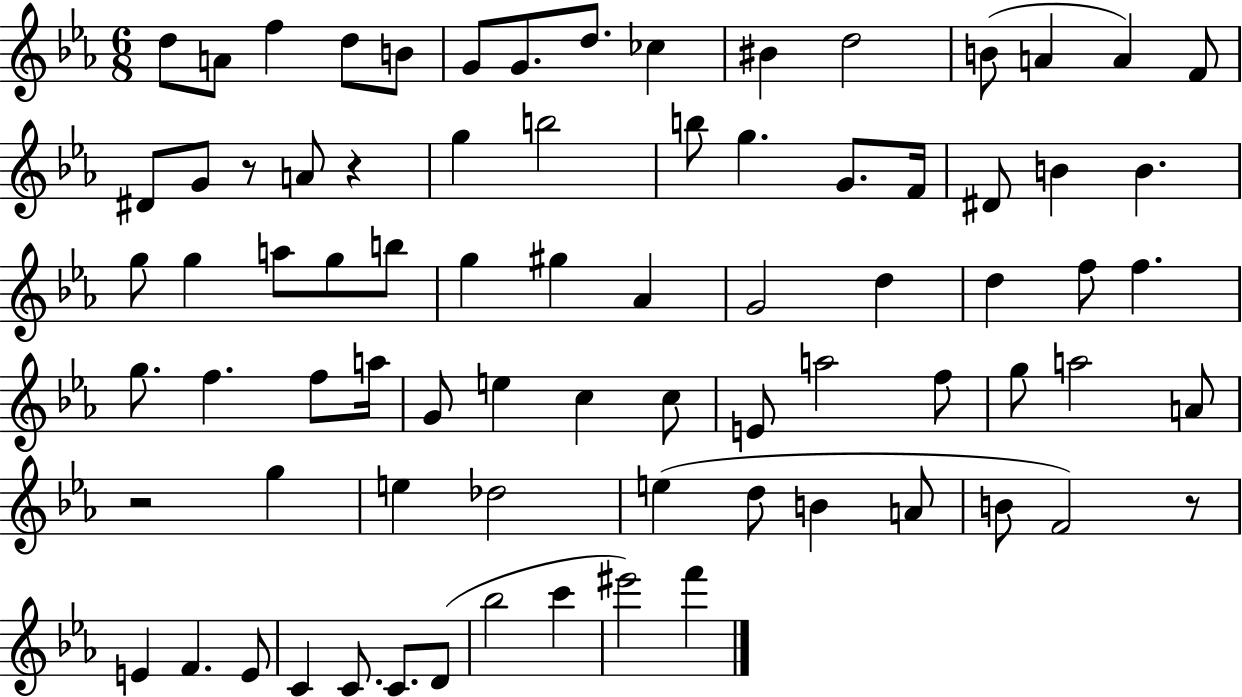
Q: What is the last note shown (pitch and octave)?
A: F6